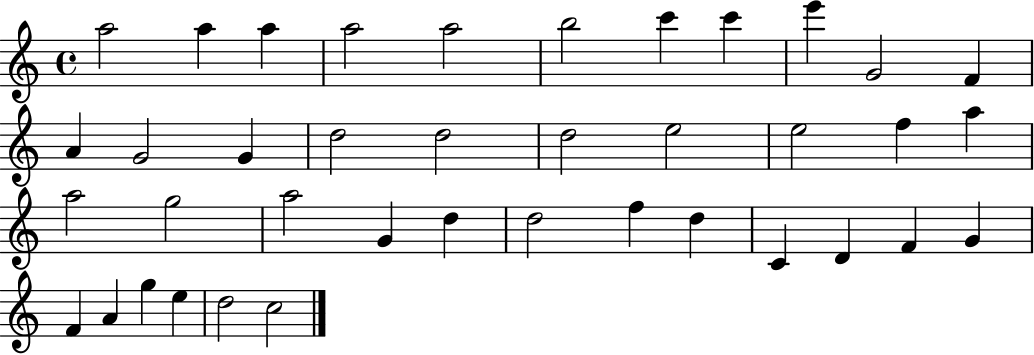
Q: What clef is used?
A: treble